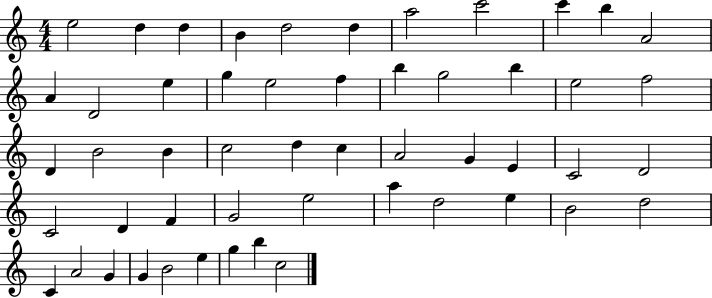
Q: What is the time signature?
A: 4/4